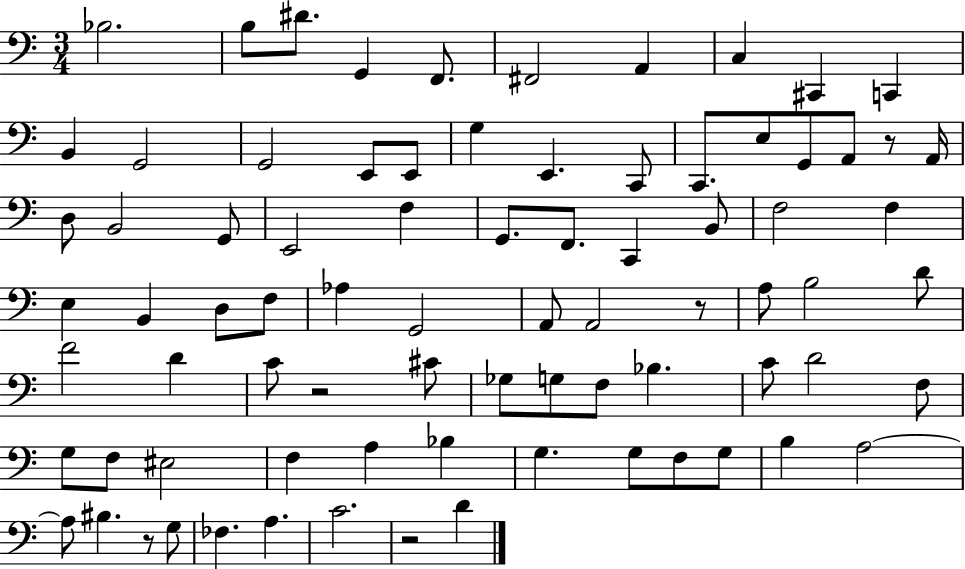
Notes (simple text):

Bb3/h. B3/e D#4/e. G2/q F2/e. F#2/h A2/q C3/q C#2/q C2/q B2/q G2/h G2/h E2/e E2/e G3/q E2/q. C2/e C2/e. E3/e G2/e A2/e R/e A2/s D3/e B2/h G2/e E2/h F3/q G2/e. F2/e. C2/q B2/e F3/h F3/q E3/q B2/q D3/e F3/e Ab3/q G2/h A2/e A2/h R/e A3/e B3/h D4/e F4/h D4/q C4/e R/h C#4/e Gb3/e G3/e F3/e Bb3/q. C4/e D4/h F3/e G3/e F3/e E#3/h F3/q A3/q Bb3/q G3/q. G3/e F3/e G3/e B3/q A3/h A3/e B#3/q. R/e G3/e Fb3/q. A3/q. C4/h. R/h D4/q